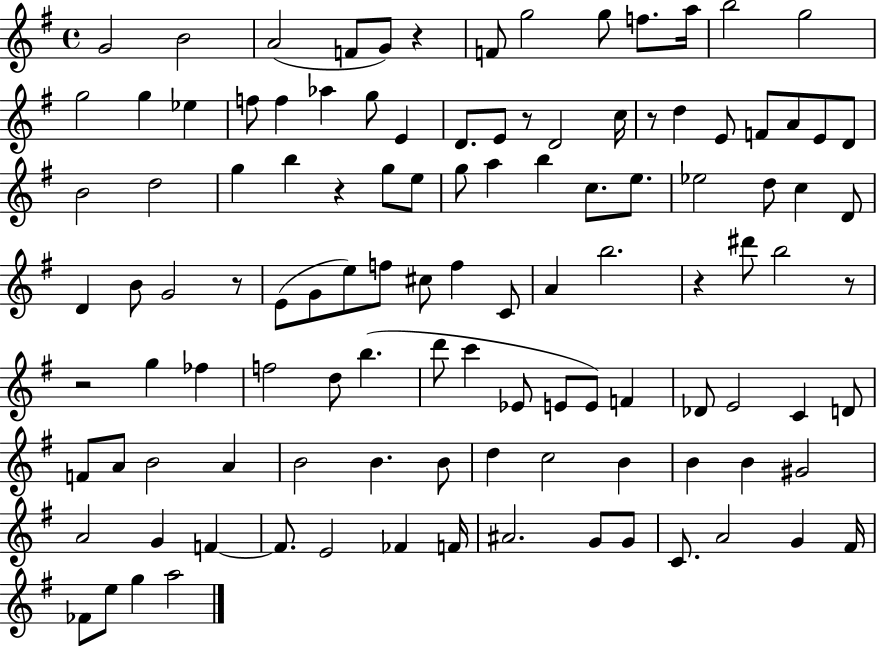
{
  \clef treble
  \time 4/4
  \defaultTimeSignature
  \key g \major
  g'2 b'2 | a'2( f'8 g'8) r4 | f'8 g''2 g''8 f''8. a''16 | b''2 g''2 | \break g''2 g''4 ees''4 | f''8 f''4 aes''4 g''8 e'4 | d'8. e'8 r8 d'2 c''16 | r8 d''4 e'8 f'8 a'8 e'8 d'8 | \break b'2 d''2 | g''4 b''4 r4 g''8 e''8 | g''8 a''4 b''4 c''8. e''8. | ees''2 d''8 c''4 d'8 | \break d'4 b'8 g'2 r8 | e'8( g'8 e''8) f''8 cis''8 f''4 c'8 | a'4 b''2. | r4 dis'''8 b''2 r8 | \break r2 g''4 fes''4 | f''2 d''8 b''4.( | d'''8 c'''4 ees'8 e'8 e'8) f'4 | des'8 e'2 c'4 d'8 | \break f'8 a'8 b'2 a'4 | b'2 b'4. b'8 | d''4 c''2 b'4 | b'4 b'4 gis'2 | \break a'2 g'4 f'4~ | f'8. e'2 fes'4 f'16 | ais'2. g'8 g'8 | c'8. a'2 g'4 fis'16 | \break fes'8 e''8 g''4 a''2 | \bar "|."
}